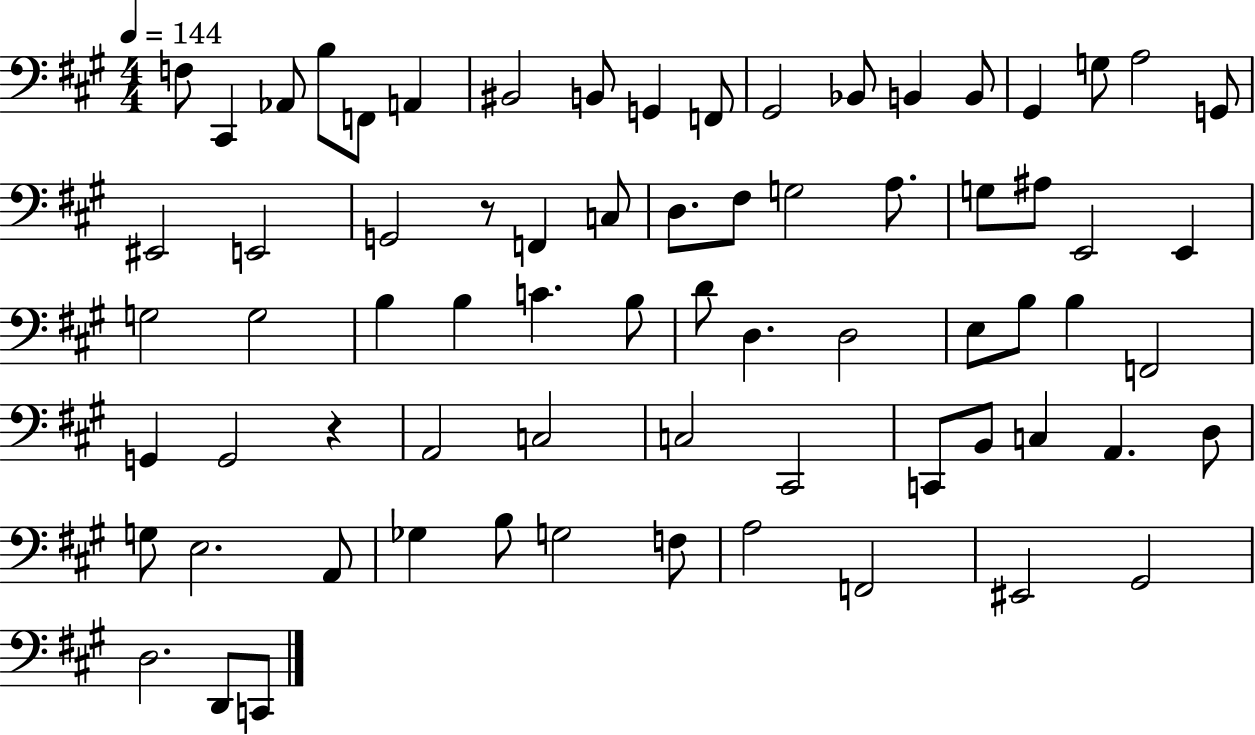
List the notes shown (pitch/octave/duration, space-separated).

F3/e C#2/q Ab2/e B3/e F2/e A2/q B#2/h B2/e G2/q F2/e G#2/h Bb2/e B2/q B2/e G#2/q G3/e A3/h G2/e E#2/h E2/h G2/h R/e F2/q C3/e D3/e. F#3/e G3/h A3/e. G3/e A#3/e E2/h E2/q G3/h G3/h B3/q B3/q C4/q. B3/e D4/e D3/q. D3/h E3/e B3/e B3/q F2/h G2/q G2/h R/q A2/h C3/h C3/h C#2/h C2/e B2/e C3/q A2/q. D3/e G3/e E3/h. A2/e Gb3/q B3/e G3/h F3/e A3/h F2/h E#2/h G#2/h D3/h. D2/e C2/e